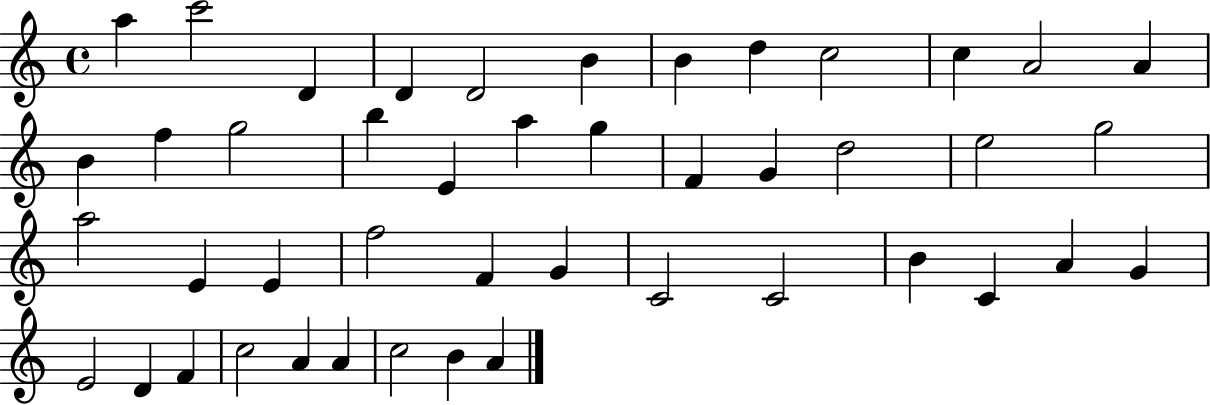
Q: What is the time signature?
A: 4/4